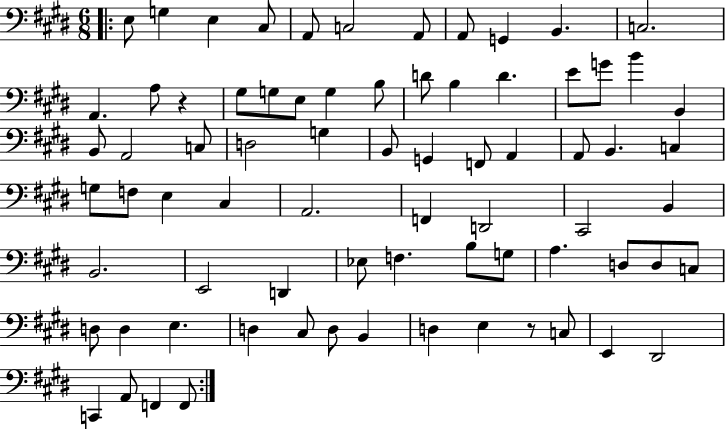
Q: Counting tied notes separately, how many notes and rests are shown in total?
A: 75